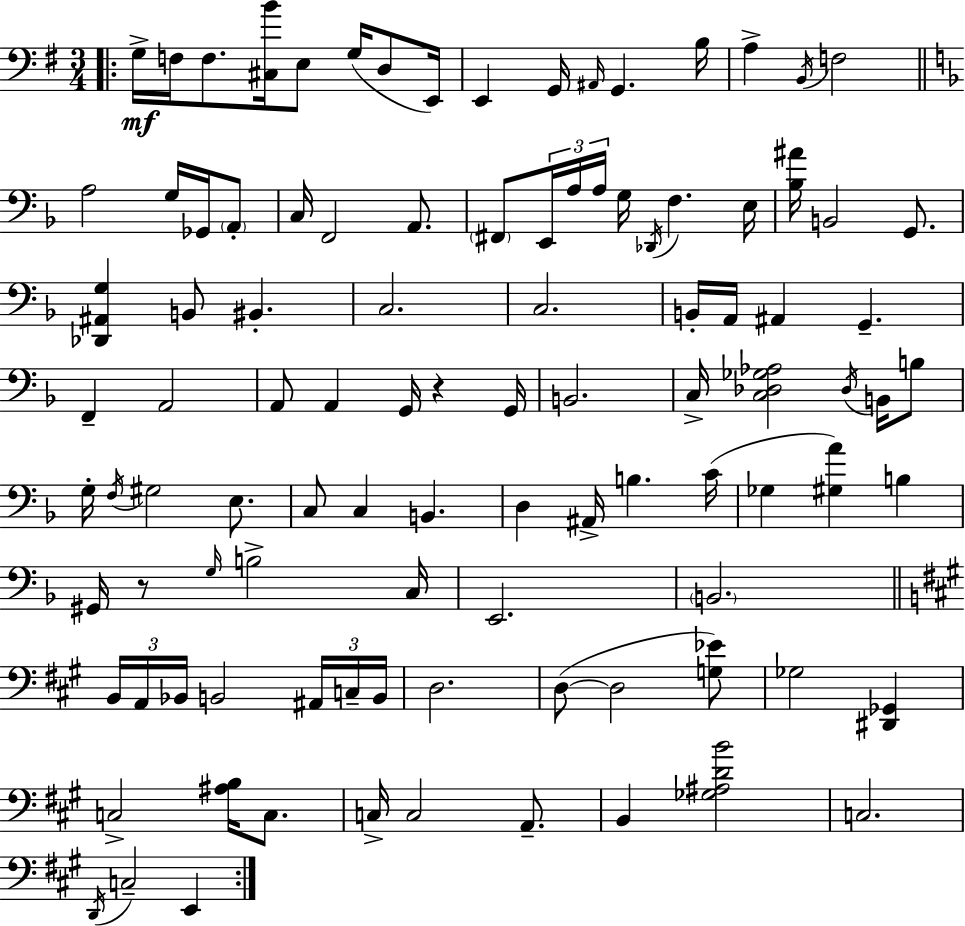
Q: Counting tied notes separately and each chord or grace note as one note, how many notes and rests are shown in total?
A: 102